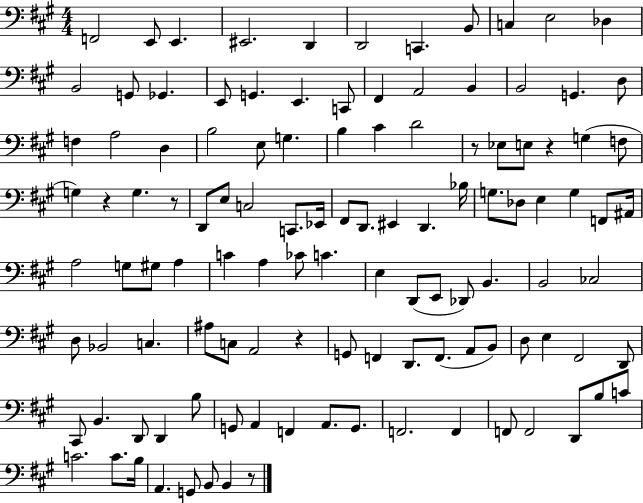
X:1
T:
M:4/4
L:1/8
K:A clef=bass
=F,,4 E,, E,,3 | ^E,,6 D,,2 | D,,4 =C,,3 B,, | =C,2 E,4 _D,2 |
B,,4 =G,, _G,,3 | E,, =G,,3 E,,3 =C,, | F,,2 A,,4 B,,2 | B,,4 =G,,3 D, |
=F,2 A,4 D,2 | B,4 E, =G,3 | B,2 C2 D4 | z _E, =E, z2 (=G,2 =F, |
=G,2) z2 =G,3 z | D,, E, =C,4 =C,,3/2 _E,,/2 | F,, D,,3/2 ^E,,2 D,,3 _B,/2 | =G,3/2 _D, E,2 =G,2 =F,, ^A,,/2 |
A,4 =G, ^G, A,2 | =C2 A,2 _C =C3 | E,2 (D,, E,, _D,,) B,,3 | B,,4 _C,4 |
D, _B,,4 =C,3 | ^A, =C, =A,,4 z2 | =G,, =F,,2 D,,3/2 (=F,,3/2 A,, B,,) | D, E,2 F,,4 D,, |
C,, B,,3 D,, D,,2 B, | =G,, A,,2 =F,,2 A,,3/2 =G,,3/2 | =F,,6 =F,,2 | =F,, =F,,4 D,, B, =C |
=C6 =C3/2 B,/2 | A,,3 =G,, B,, B,,2 z |]